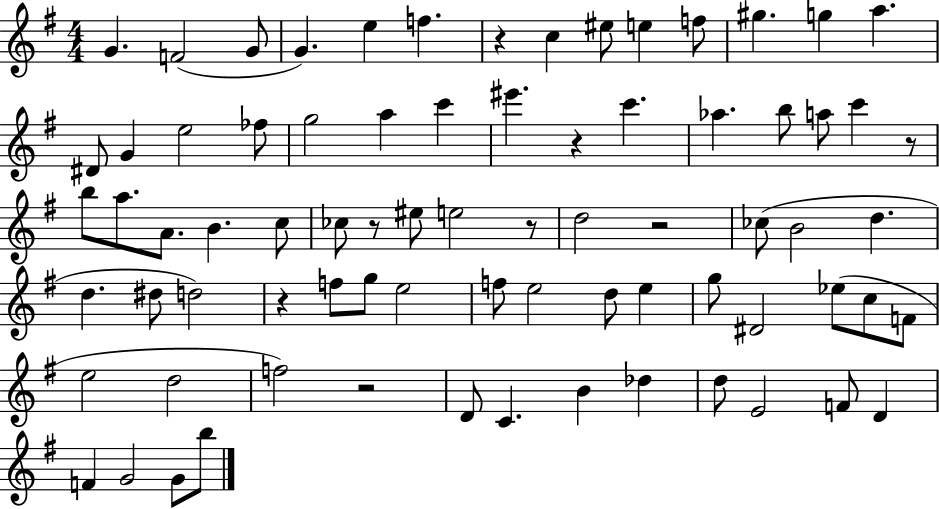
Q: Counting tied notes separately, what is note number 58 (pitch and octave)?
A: C4